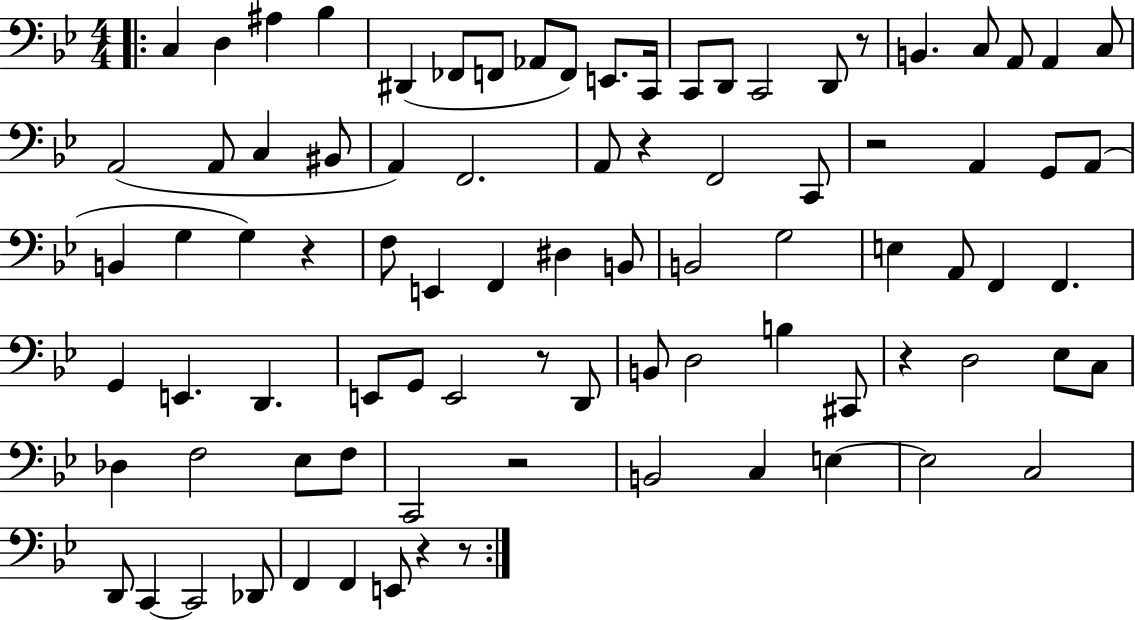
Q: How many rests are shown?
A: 9